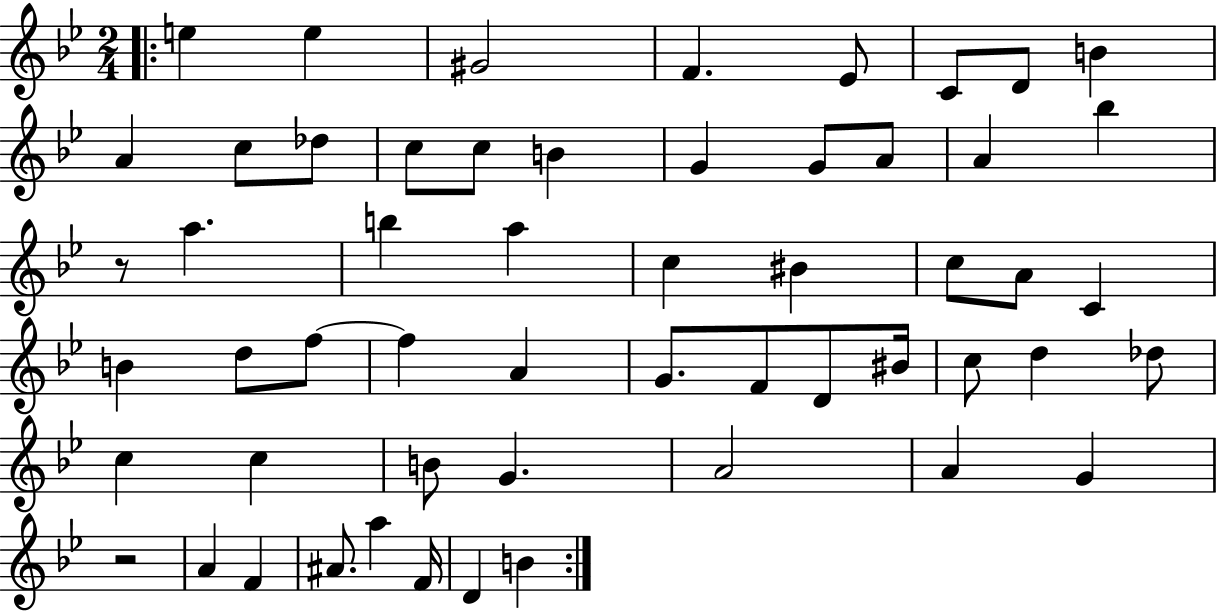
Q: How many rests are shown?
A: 2